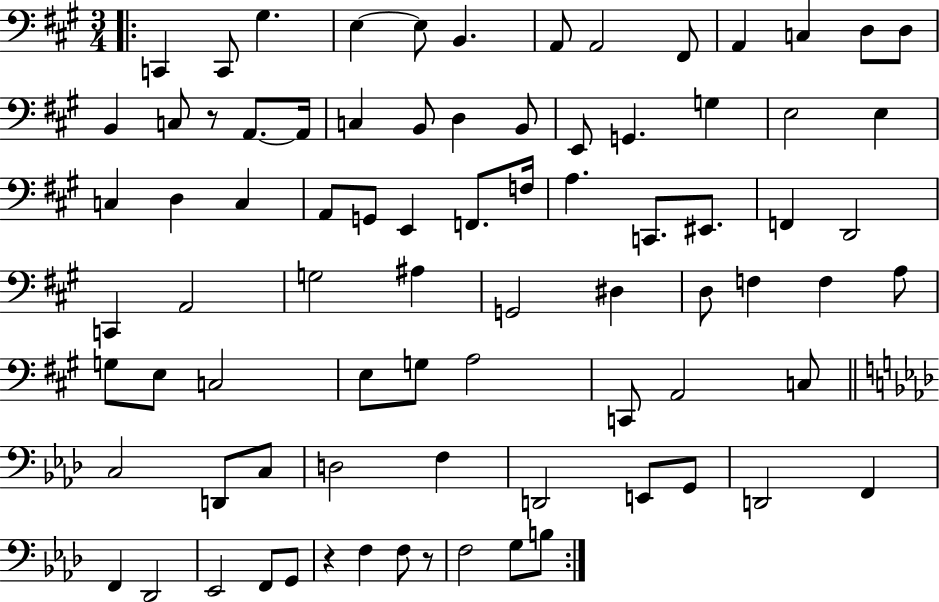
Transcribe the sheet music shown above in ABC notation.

X:1
T:
M:3/4
L:1/8
K:A clef=bass
|: =C,,2 =C,, G,3 | E,2- E, B,,3 | A,, A,,4 F,, | A,,2 =C,2 D, D, |
B,,2 =C, z A,,3/2- A,,/2 | =C,2 B,, D,2 B,, | E,, =G,,3 =G,2 | E,4 E,2 |
=C,2 D,2 =C,2 | A,, =G,, E,,2 =F,,3/2 =F,/2 | A,3 =C,,3/2 ^E,,3/2 | =F,,2 D,,4 |
=C,,2 A,,4 | =G,4 ^A,2 | =G,,4 ^D,2 | D, =F,2 =F,2 A, |
=G, E, =C,4 | E, =G, A,4 | =C,, A,,4 =C, ||
K:Ab clef=bass
C,4 =D,, C, | =D,4 F,2 | =D,,4 =E,, G,, | =D,,4 F,,2 |
F,,2 D,,4 | E,,4 F,, G,, | z2 F,2 F, z | F,4 G, =B, :|